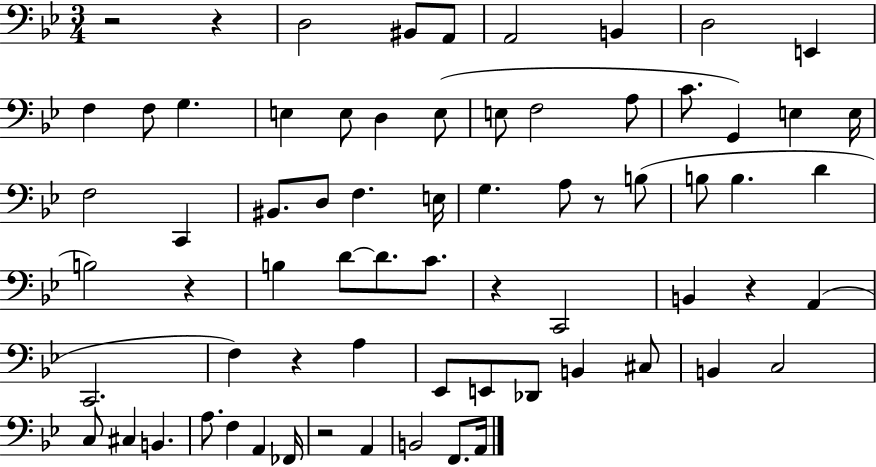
{
  \clef bass
  \numericTimeSignature
  \time 3/4
  \key bes \major
  r2 r4 | d2 bis,8 a,8 | a,2 b,4 | d2 e,4 | \break f4 f8 g4. | e4 e8 d4 e8( | e8 f2 a8 | c'8. g,4) e4 e16 | \break f2 c,4 | bis,8. d8 f4. e16 | g4. a8 r8 b8( | b8 b4. d'4 | \break b2) r4 | b4 d'8~ d'8. c'8. | r4 c,2 | b,4 r4 a,4( | \break c,2. | f4) r4 a4 | ees,8 e,8 des,8 b,4 cis8 | b,4 c2 | \break c8 cis4 b,4. | a8. f4 a,4 fes,16 | r2 a,4 | b,2 f,8. a,16 | \break \bar "|."
}